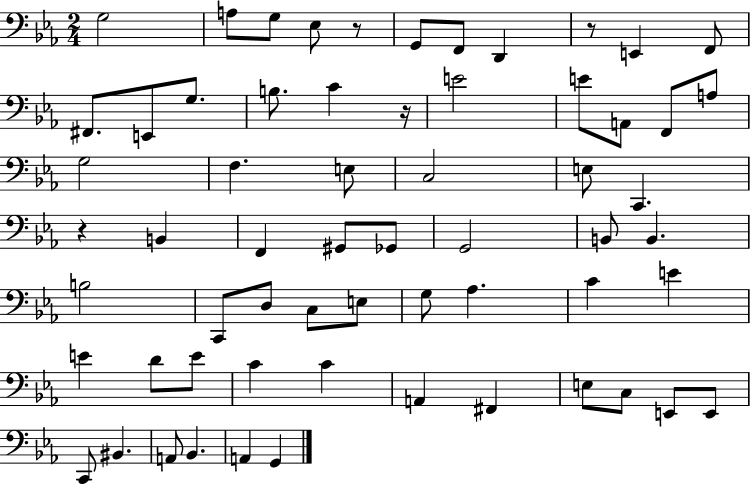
G3/h A3/e G3/e Eb3/e R/e G2/e F2/e D2/q R/e E2/q F2/e F#2/e. E2/e G3/e. B3/e. C4/q R/s E4/h E4/e A2/e F2/e A3/e G3/h F3/q. E3/e C3/h E3/e C2/q. R/q B2/q F2/q G#2/e Gb2/e G2/h B2/e B2/q. B3/h C2/e D3/e C3/e E3/e G3/e Ab3/q. C4/q E4/q E4/q D4/e E4/e C4/q C4/q A2/q F#2/q E3/e C3/e E2/e E2/e C2/e B#2/q. A2/e Bb2/q. A2/q G2/q